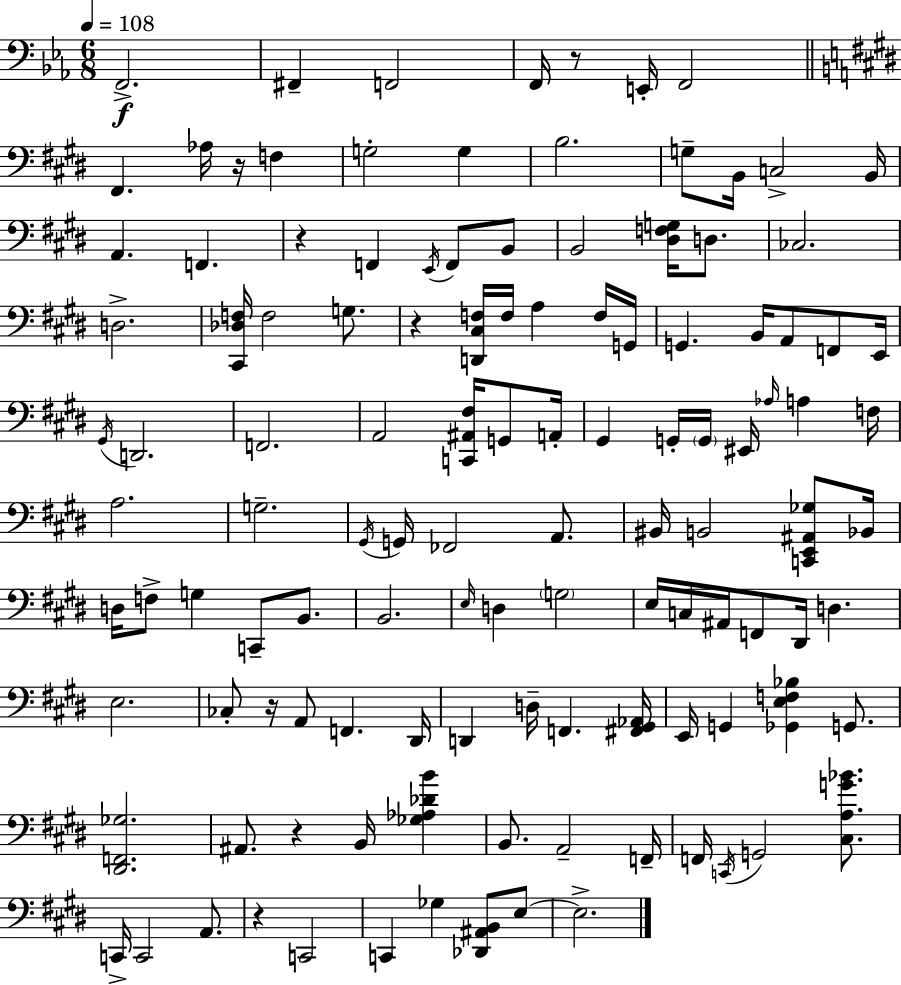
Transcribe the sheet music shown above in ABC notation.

X:1
T:
M:6/8
L:1/8
Q:1/4=108
K:Cm clef=bass
!f!!accent!F,,6 | !tenuto!^F,,2 =F,,4 | F,,/2 z .=E,,/2 F,,4 ||
K:E clef=bass
F,,3 _A,/2 z/2 =F,2 | .=G,4 =G,2 | B,6 | !tenuto!=G, B,,/2 !accent!=C,4 B,,/2 |
A,,3 =F,,3 | z2 =F,,2 {/E,,/2} =F,, B,, | B,,4 [D,=F,=G,]/2 =D,3/2 | _C,6 |
!accent!=D,6 | [C,,_D,=F,]/2 =F,4 =G,3/2 | z2 [=D,,C,=F,]/2 =F,/2 A,2 =F,/2 =G,,/2 | =G,,3 B,,/2 A,, =F,, E,,/2 |
{/G,,/2} =D,,6 | =F,,6 | A,,4 [=C,,^A,,F,]/2 =G,, .=A,,/2 | G,,2 .=G,,/2 =G,,/2 ^E,,/2 {_A,/2} =A,2 =F,/2 |
A,6 | !tenuto!=G,6 | {/G,,/2} =G,,/2 _F,,4 A,,3/2 | ^B,,/2 =B,,4 [=C,,E,,^A,,_G,] _B,,/2 |
=D,/2 !accent!=F, =G,2 !tenuto!=C,, B,,3/2 | B,,6 | {E,/2} =D,2 =G,4 | E,/2 =C,/2 ^A,,/2 =F,, D,,/2 =D,3 |
E,6 | ._C, z/2 A,, =F,,3 D,,/2 | =D,,2 !tenuto!=D,/2 =F,,3 [^F,,G,,_A,,]/2 | E,,/2 =G,,2 [_G,,E,=F,_B,]2 =G,,3/2 |
[D,,=F,,_G,]6 | ^A,,3/2 z2 B,,/2 [_G,_A,_DB]2 | B,,3/2 !tenuto!A,,4 !tenuto!=F,,/2 | =F,,/2 {/=C,,/2} =G,,4 [^C,A,=G_B]3/2 |
!accent!=C,,/2 =C,,4 A,,3/2 | z2 =C,,4 | =C,,2 _G,2 [_D,,^A,,B,,] E,- | !accent!E,6 |]